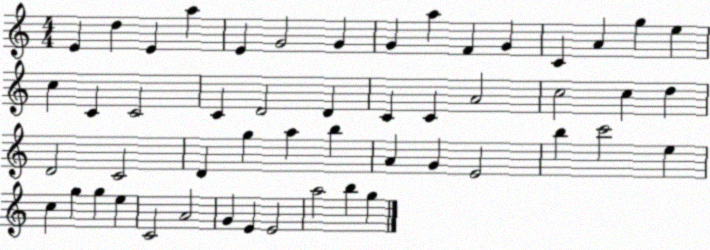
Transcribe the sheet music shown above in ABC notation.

X:1
T:
M:4/4
L:1/8
K:C
E2 d2 E2 a2 | E2 G4 G2 | G2 a2 F2 G2 | C2 A2 g2 e2 |
c2 C2 C4 | C2 D4 D2 | C2 C2 A4 | c4 c2 d2 |
D4 C4 | D2 g2 a2 b2 | A2 G2 E4 | b2 c'4 e2 |
c2 g2 g2 e2 | C4 A4 | G2 E2 E4 | a4 b2 g2 |]